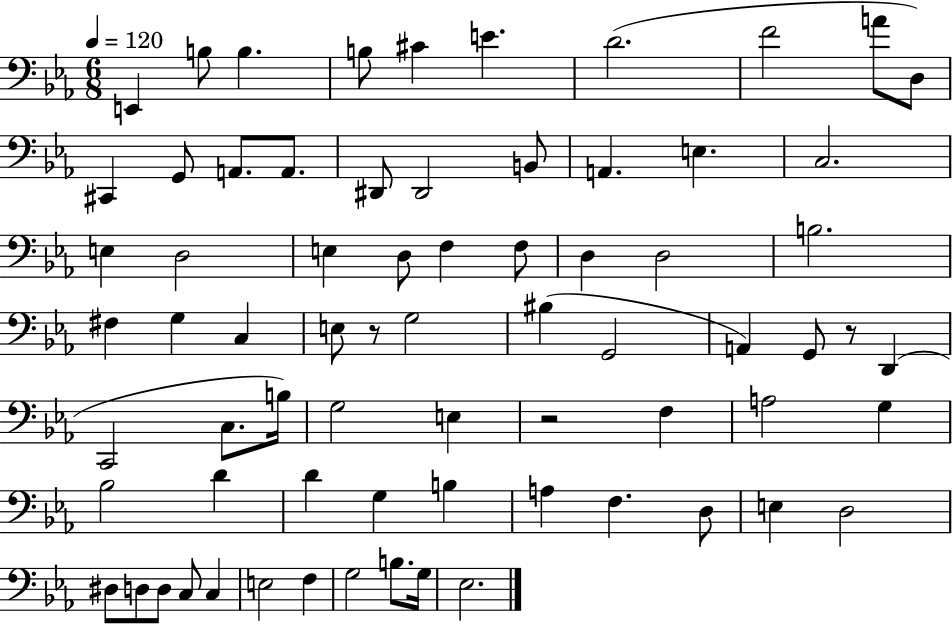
X:1
T:
M:6/8
L:1/8
Q:1/4=120
K:Eb clef=bass
=E,,2 =B, =B,3 | =B, ^C2 =E3 | (D6 | F4 =A D,) |
^C,,2 G,, =A,,3/2 =A,,3/2 | ^D,, ^D,,4 =B,, | =A,,3 =E,3 | C,6 |
=E,2 D,4 | =E,2 D, F,2 F, | D,2 D,4 | =B,6 |
^F,2 G,2 C,2 | =E, z G,4 | (^B,2 G,,4 | =A,,2) G,, z (D,,2 |
C,,4 C,3/2 =B,/2) | G,4 =E,2 | z4 F,2 | =A,4 G,2 |
B,4 D2 | D2 G,2 =B,2 | =A,2 F,3 D, | =E,2 D,4 |
^D, =D, =D, C, C,2 | =E,4 F,2 | G,4 =B,3/2 G,/2 | E,6 |]